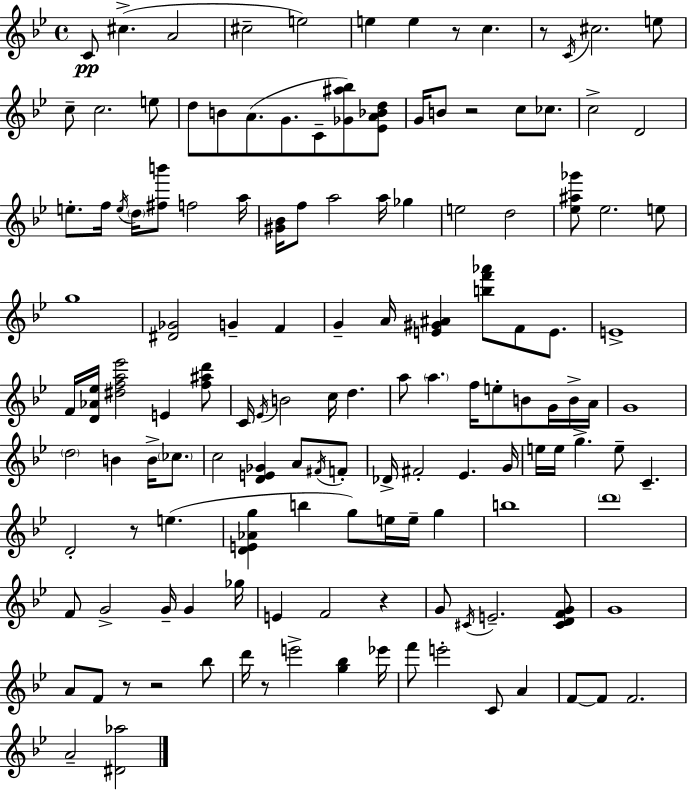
{
  \clef treble
  \time 4/4
  \defaultTimeSignature
  \key bes \major
  c'8\pp cis''4.->( a'2 | cis''2-- e''2) | e''4 e''4 r8 c''4. | r8 \acciaccatura { c'16 } cis''2. e''8 | \break c''8-- c''2. e''8 | d''8 b'8 a'8.( g'8. c'8-- <ges' ais'' bes''>8) <ees' a' bes' d''>8 | g'16 b'8 r2 c''8 ces''8. | c''2-> d'2 | \break e''8.-. f''16 \acciaccatura { e''16 } \parenthesize d''16 <fis'' b'''>8 f''2 a''16 | <gis' bes'>16 f''8 a''2 a''16 ges''4 | e''2 d''2 | <ees'' ais'' ges'''>8 ees''2. e''8 | \break g''1 | <dis' ges'>2 g'4-- f'4 | g'4-- a'16 <e' gis' ais'>4 <b'' f''' aes'''>8 f'8 e'8. | e'1-> | \break f'16 <d' aes' ees''>16 <dis'' f'' a'' ees'''>2 e'4 <f'' ais'' d'''>8 | c'16 \acciaccatura { ees'16 } b'2 c''16 d''4. | a''8 \parenthesize a''4. f''16 e''8-. b'8 g'16 b'16-> a'16 | g'1 | \break \parenthesize d''2 b'4 b'16-> \parenthesize ces''8. | c''2 <d' e' ges'>4 a'8 \acciaccatura { fis'16 } f'8-. | des'16-> fis'2-. ees'4. g'16 | e''16 e''16 g''4.-> e''8-- c'4.-- | \break d'2-. r8 e''4.( | <d' e' aes' g''>4 b''4 g''8) e''16 e''16-- g''4 | b''1 | \parenthesize d'''1 | \break f'8 g'2-> g'16-- g'4 ges''16 | e'4 f'2 r4 | g'8 \acciaccatura { cis'16 } e'2.-- <cis' d' f' g'>8 | g'1 | \break a'8 f'8 r8 r2 bes''8 | d'''16 r8 e'''2-> <g'' bes''>4 ees'''16 | f'''8 e'''2-. c'8 a'4 | f'8~ f'8 f'2. | \break a'2-- <dis' aes''>2 | \bar "|."
}